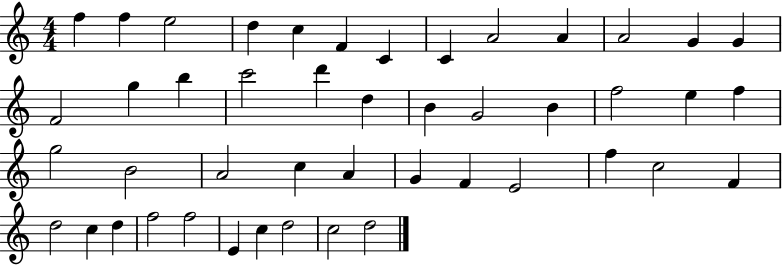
{
  \clef treble
  \numericTimeSignature
  \time 4/4
  \key c \major
  f''4 f''4 e''2 | d''4 c''4 f'4 c'4 | c'4 a'2 a'4 | a'2 g'4 g'4 | \break f'2 g''4 b''4 | c'''2 d'''4 d''4 | b'4 g'2 b'4 | f''2 e''4 f''4 | \break g''2 b'2 | a'2 c''4 a'4 | g'4 f'4 e'2 | f''4 c''2 f'4 | \break d''2 c''4 d''4 | f''2 f''2 | e'4 c''4 d''2 | c''2 d''2 | \break \bar "|."
}